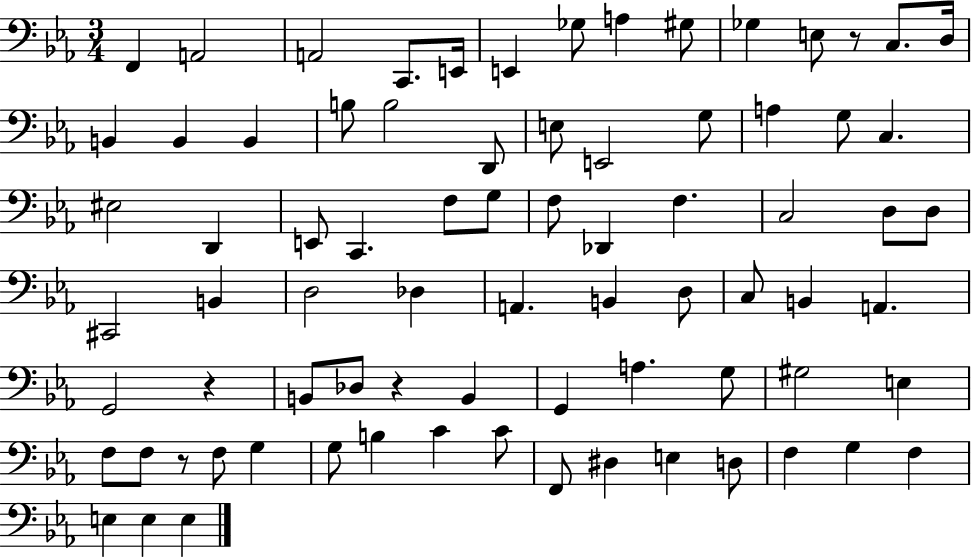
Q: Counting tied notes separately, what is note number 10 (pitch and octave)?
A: Gb3